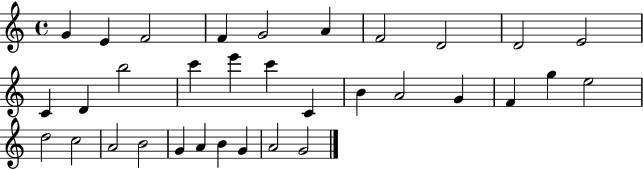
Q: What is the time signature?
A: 4/4